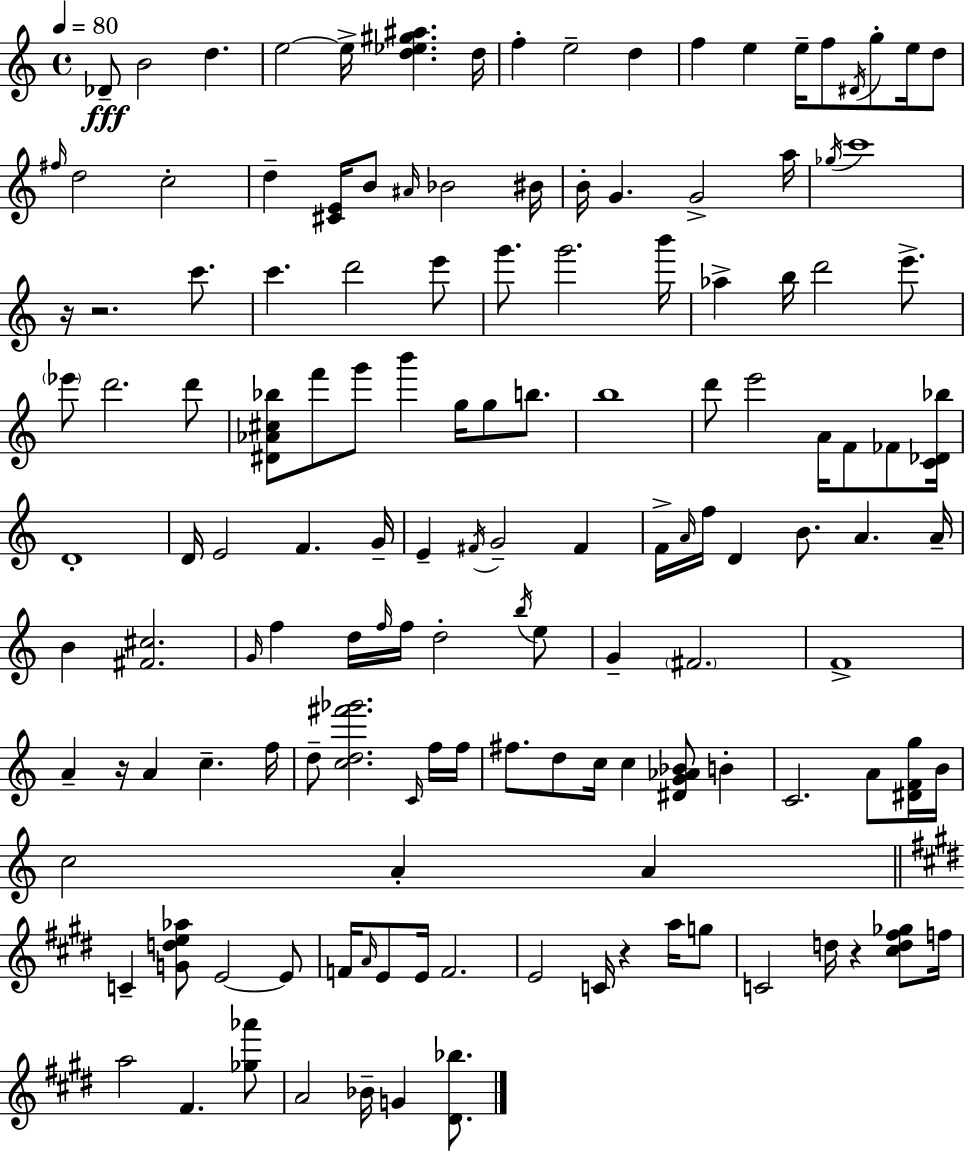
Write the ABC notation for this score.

X:1
T:
M:C
L:1/8
Q:1/4=80
K:C
!fff!!tenuto!_D B4 =d3 | e4- !accent!e/2 [d_e^g^a]3 d/2 | .f2 !tenuto!e4 d2 | f2 e2 !tenuto!e/2 f {/^D/2} .g e/2 =d |
{^f/2} d4 .c4 | !tenuto!d2 [^CE]/2 B {^A/2} _B4 ^B/2 | .B/2 G3 !accent!G4 a/2 | {/_g/2} c'8 |
z/2 z6 c'3/2 | c'3 d'4 e' | g'3/2 g'6 b'/2 | !accent!_a2 b/2 d'4 !accent!e'3/2 |
_e' d'6 d' | [^D_A^c_b] f' g' =b'2 g/2 g =b3/2 | b8 | d' e'4 A/2 F _F [C_D_b]/2 |
.D8 | D/2 E4 F3 !tenuto!G/2 | !tenuto!E2 {/^F/2} !tenuto!G4 ^F2 | !accent!F/2 {A/2} f/2 D2 B3/2 A3 !tenuto!A/2 |
B2 [^F^c]6 | {G/2} f2 d/2 {f/2} f/2 .d4 {/b/2} e | !tenuto!G2 ^F6 | !accent!F8 |
!tenuto!A2 z/2 A2 !tenuto!c3 f/2 | !tenuto!d [cd^f'_g']6 {C/2} =f/2 =f/2 | ^f3/2 d c/2 c2 [^DG_A_B] .=B2 | C6 A [^DFg]/2 B/2 |
c4 .A2 A2 ||
K:E
!tenuto!=C2 [=G=de_a] E4- E | =F/2 {A/2} E E/2 =F6 | E4 =C/2 z2 a/2 =g | =C4 =d/2 z2 [^c=df_g] =f/2 |
a4 F3 [_g_a'] | A4 !tenuto!_B/2 =G2 [D_b]3/2 |]